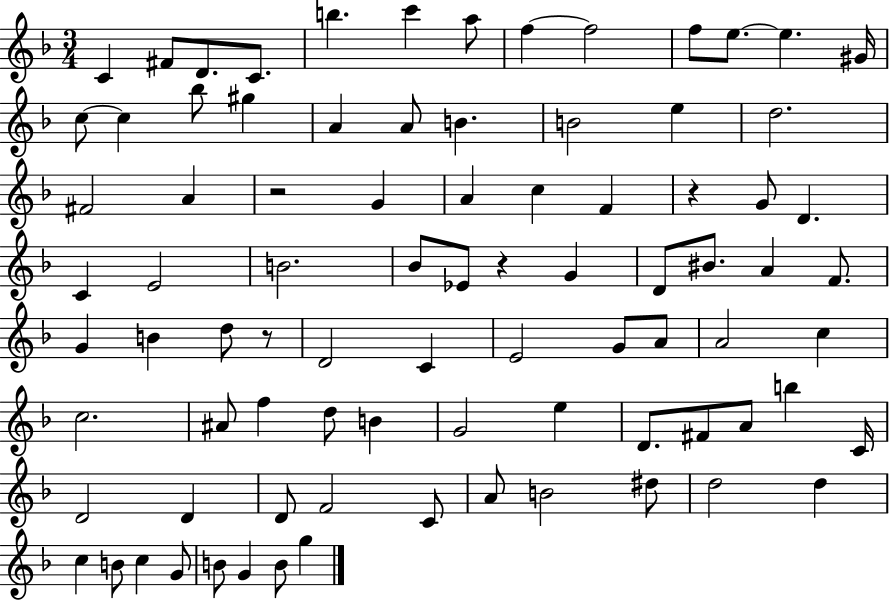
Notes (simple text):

C4/q F#4/e D4/e. C4/e. B5/q. C6/q A5/e F5/q F5/h F5/e E5/e. E5/q. G#4/s C5/e C5/q Bb5/e G#5/q A4/q A4/e B4/q. B4/h E5/q D5/h. F#4/h A4/q R/h G4/q A4/q C5/q F4/q R/q G4/e D4/q. C4/q E4/h B4/h. Bb4/e Eb4/e R/q G4/q D4/e B#4/e. A4/q F4/e. G4/q B4/q D5/e R/e D4/h C4/q E4/h G4/e A4/e A4/h C5/q C5/h. A#4/e F5/q D5/e B4/q G4/h E5/q D4/e. F#4/e A4/e B5/q C4/s D4/h D4/q D4/e F4/h C4/e A4/e B4/h D#5/e D5/h D5/q C5/q B4/e C5/q G4/e B4/e G4/q B4/e G5/q